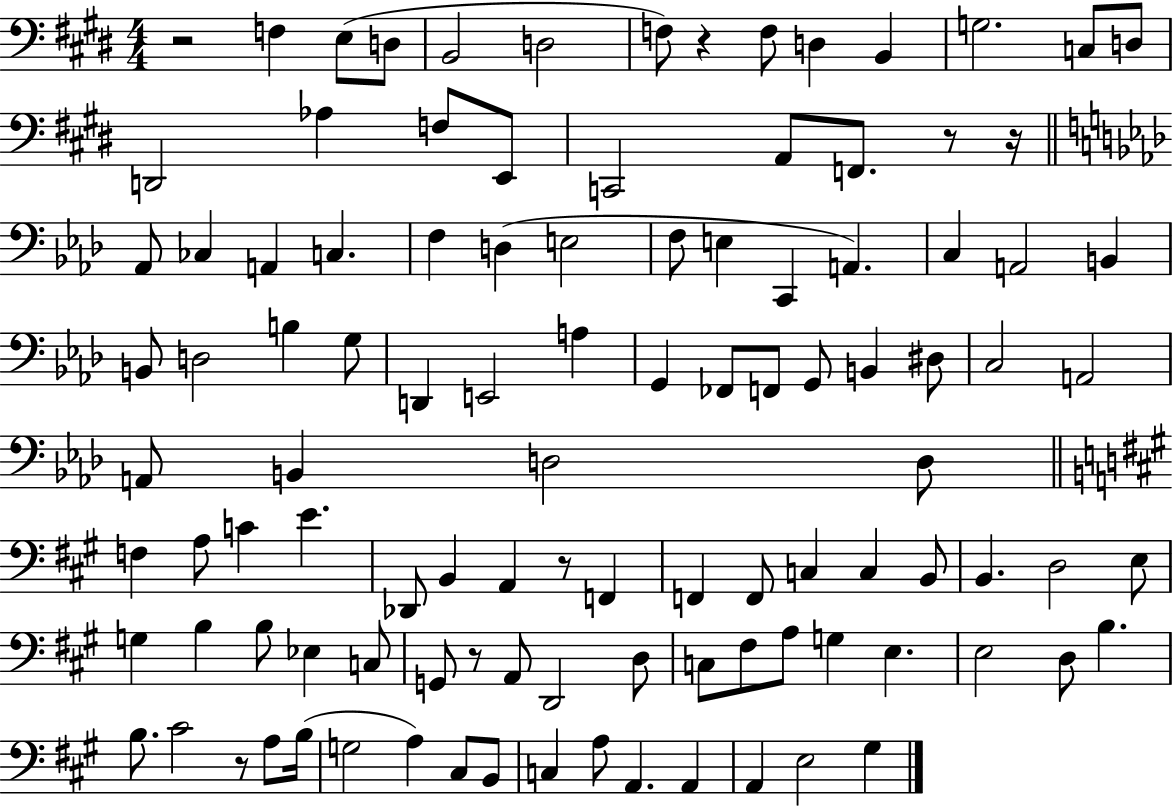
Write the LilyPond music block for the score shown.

{
  \clef bass
  \numericTimeSignature
  \time 4/4
  \key e \major
  r2 f4 e8( d8 | b,2 d2 | f8) r4 f8 d4 b,4 | g2. c8 d8 | \break d,2 aes4 f8 e,8 | c,2 a,8 f,8. r8 r16 | \bar "||" \break \key aes \major aes,8 ces4 a,4 c4. | f4 d4( e2 | f8 e4 c,4 a,4.) | c4 a,2 b,4 | \break b,8 d2 b4 g8 | d,4 e,2 a4 | g,4 fes,8 f,8 g,8 b,4 dis8 | c2 a,2 | \break a,8 b,4 d2 d8 | \bar "||" \break \key a \major f4 a8 c'4 e'4. | des,8 b,4 a,4 r8 f,4 | f,4 f,8 c4 c4 b,8 | b,4. d2 e8 | \break g4 b4 b8 ees4 c8 | g,8 r8 a,8 d,2 d8 | c8 fis8 a8 g4 e4. | e2 d8 b4. | \break b8. cis'2 r8 a8 b16( | g2 a4) cis8 b,8 | c4 a8 a,4. a,4 | a,4 e2 gis4 | \break \bar "|."
}